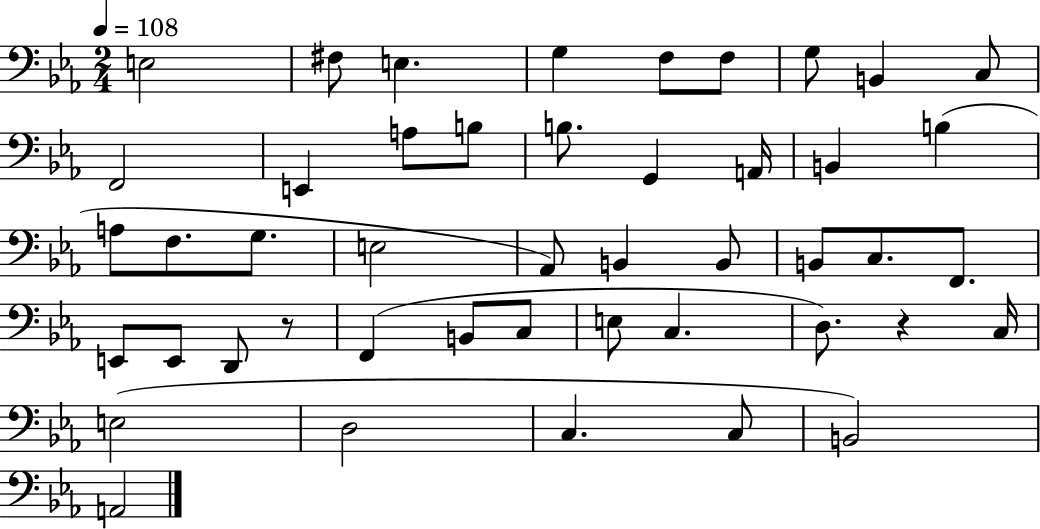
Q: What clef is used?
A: bass